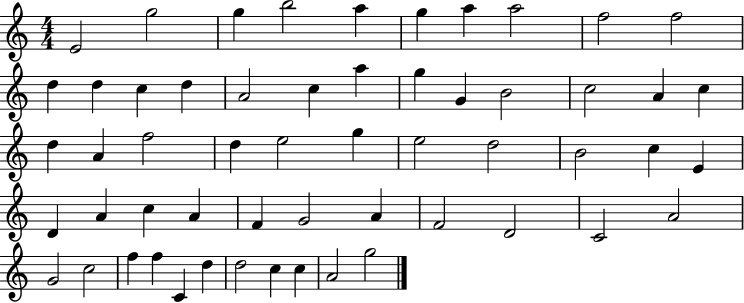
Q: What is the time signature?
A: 4/4